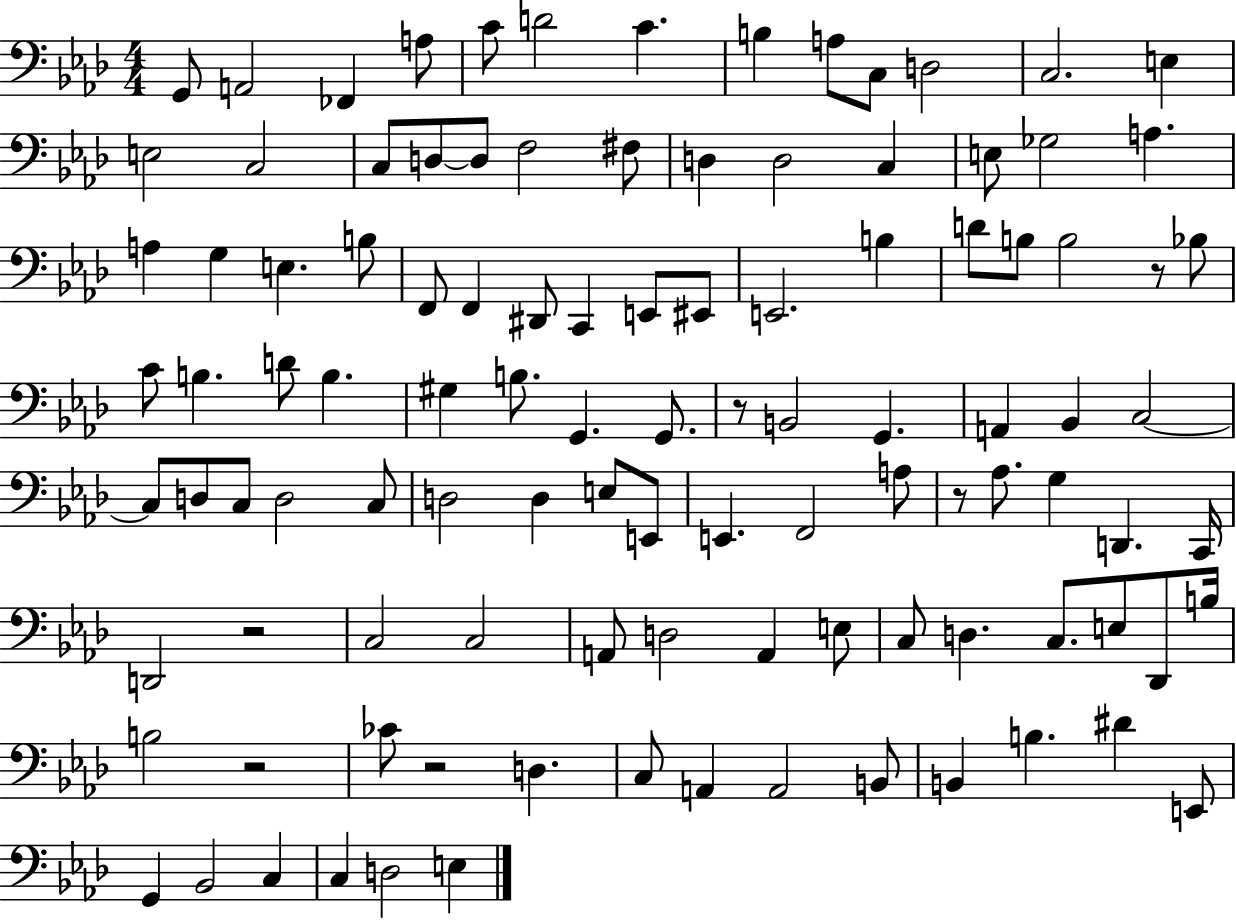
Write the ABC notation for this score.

X:1
T:
M:4/4
L:1/8
K:Ab clef=bass
G,, =A,,4 _F,,2 =A, | C =D4 C3 | =B,2 =A, C, =D,4 | C,6 =E,2 |
=E,4 C,4 | C, =D,- =D, F,4 ^F, | =D,2 =D,4 C,2 | =E, _G,4 =A,3 |
=A,2 G,2 =E,3 =B, | F,, F,,2 ^D,, C,,2 =E,, ^E,, | =E,,6 =B,2 | =D =B, =B,4 z _B, |
C =B,3 =D =B,3 | ^G,2 =B,3/2 =G,,3 =G,,3/2 | z =B,,4 G,,3 | =A,,2 B,,2 C,4- |
C, =D, C, =D,4 C, | =D,4 =D,2 =E, =E,, | =E,,3 F,,4 =A, | z A,3/2 G,2 =D,,3 C,,/2 |
=D,,4 z4 | C,4 C,4 | =A,, =D,4 =A,,2 =E, | C, =D,3 C,3/2 =E, _D,, =B,/2 |
=B,4 z4 | _C z4 =D,3 | C, =A,,2 =A,,4 =B,, | =B,,2 =B,3 ^D2 =E,, |
G,,2 B,,4 C,2 | C,2 =D,4 =E,2 |]